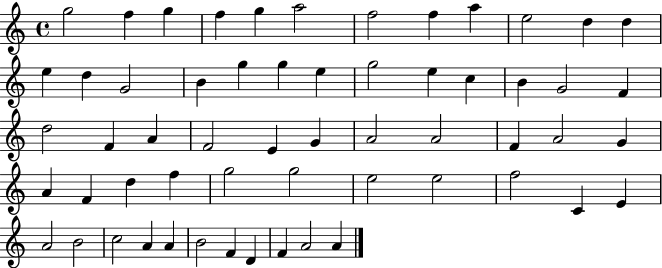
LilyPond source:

{
  \clef treble
  \time 4/4
  \defaultTimeSignature
  \key c \major
  g''2 f''4 g''4 | f''4 g''4 a''2 | f''2 f''4 a''4 | e''2 d''4 d''4 | \break e''4 d''4 g'2 | b'4 g''4 g''4 e''4 | g''2 e''4 c''4 | b'4 g'2 f'4 | \break d''2 f'4 a'4 | f'2 e'4 g'4 | a'2 a'2 | f'4 a'2 g'4 | \break a'4 f'4 d''4 f''4 | g''2 g''2 | e''2 e''2 | f''2 c'4 e'4 | \break a'2 b'2 | c''2 a'4 a'4 | b'2 f'4 d'4 | f'4 a'2 a'4 | \break \bar "|."
}